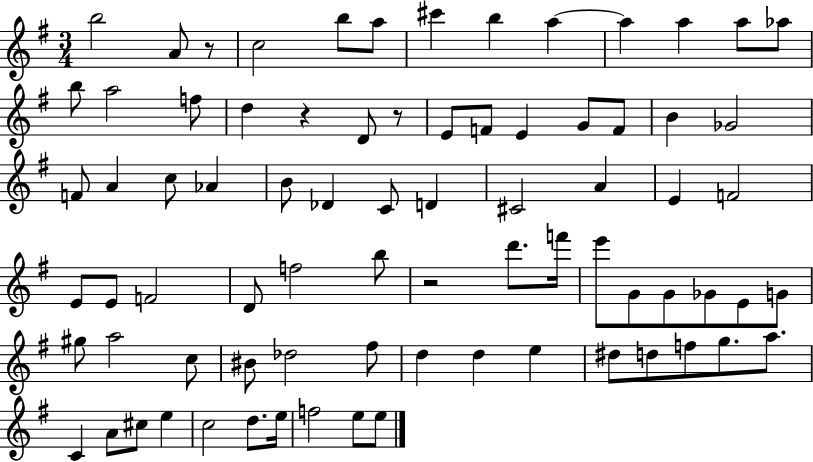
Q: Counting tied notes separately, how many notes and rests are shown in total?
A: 78